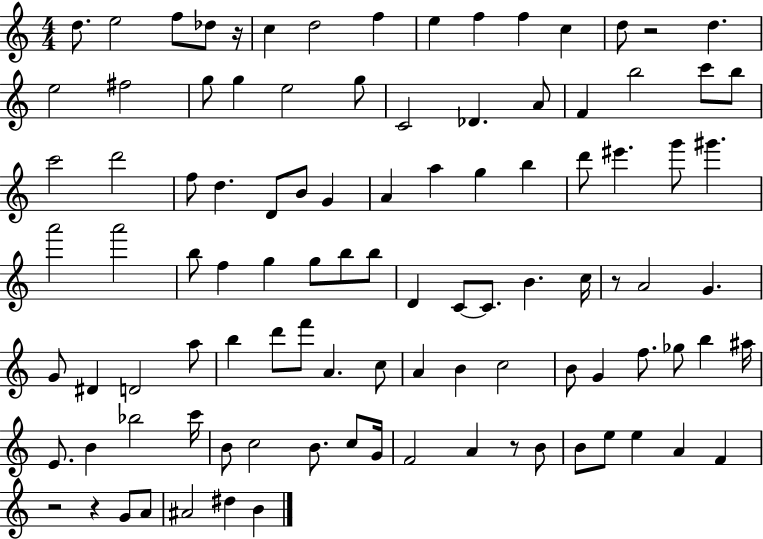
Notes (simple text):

D5/e. E5/h F5/e Db5/e R/s C5/q D5/h F5/q E5/q F5/q F5/q C5/q D5/e R/h D5/q. E5/h F#5/h G5/e G5/q E5/h G5/e C4/h Db4/q. A4/e F4/q B5/h C6/e B5/e C6/h D6/h F5/e D5/q. D4/e B4/e G4/q A4/q A5/q G5/q B5/q D6/e E#6/q. G6/e G#6/q. A6/h A6/h B5/e F5/q G5/q G5/e B5/e B5/e D4/q C4/e C4/e. B4/q. C5/s R/e A4/h G4/q. G4/e D#4/q D4/h A5/e B5/q D6/e F6/e A4/q. C5/e A4/q B4/q C5/h B4/e G4/q F5/e. Gb5/e B5/q A#5/s E4/e. B4/q Bb5/h C6/s B4/e C5/h B4/e. C5/e G4/s F4/h A4/q R/e B4/e B4/e E5/e E5/q A4/q F4/q R/h R/q G4/e A4/e A#4/h D#5/q B4/q